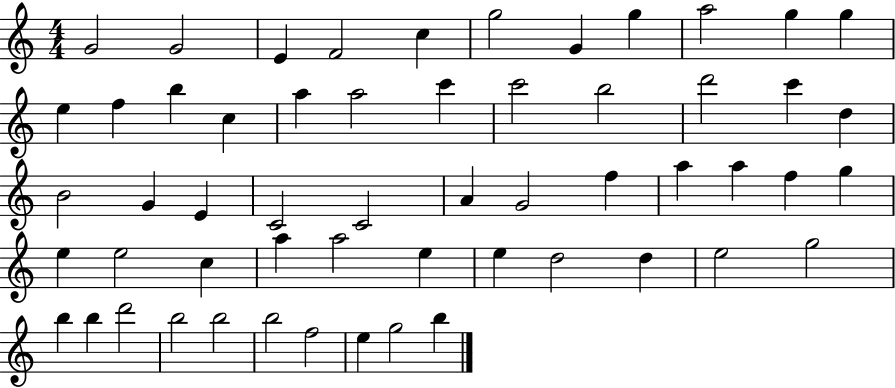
G4/h G4/h E4/q F4/h C5/q G5/h G4/q G5/q A5/h G5/q G5/q E5/q F5/q B5/q C5/q A5/q A5/h C6/q C6/h B5/h D6/h C6/q D5/q B4/h G4/q E4/q C4/h C4/h A4/q G4/h F5/q A5/q A5/q F5/q G5/q E5/q E5/h C5/q A5/q A5/h E5/q E5/q D5/h D5/q E5/h G5/h B5/q B5/q D6/h B5/h B5/h B5/h F5/h E5/q G5/h B5/q